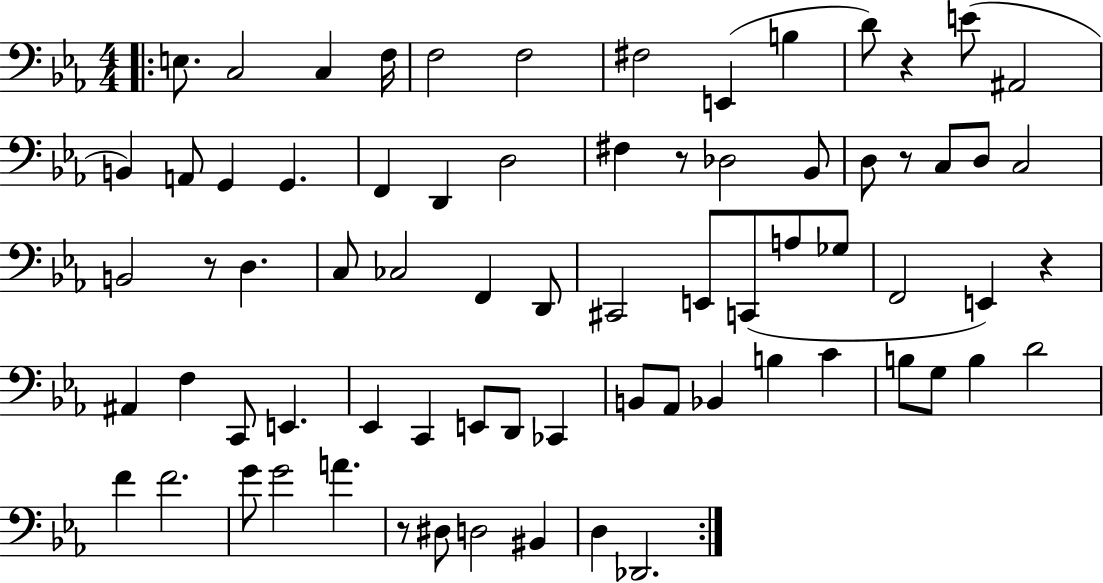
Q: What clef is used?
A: bass